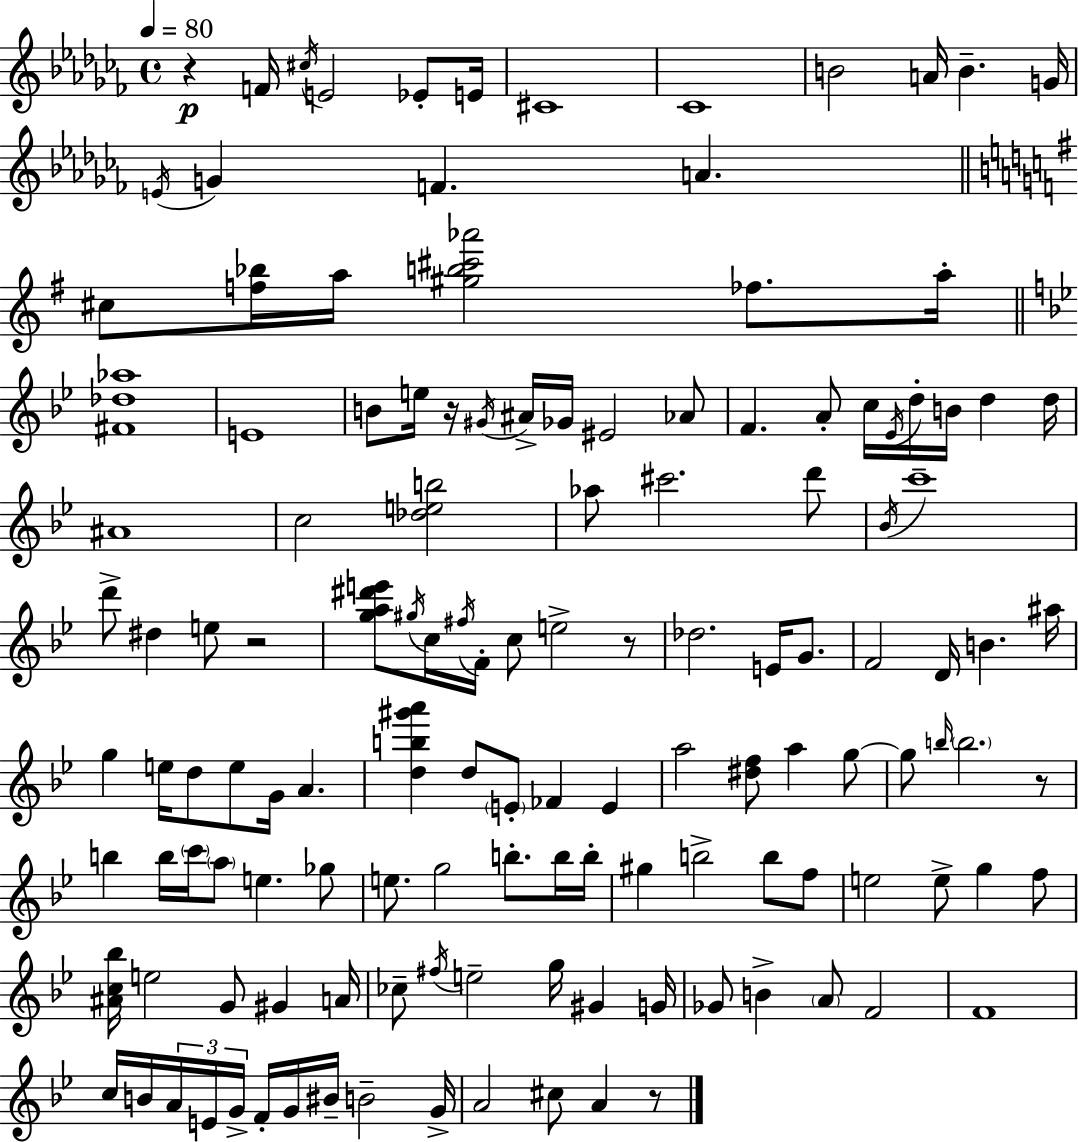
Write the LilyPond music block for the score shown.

{
  \clef treble
  \time 4/4
  \defaultTimeSignature
  \key aes \minor
  \tempo 4 = 80
  r4\p f'16 \acciaccatura { cis''16 } e'2 ees'8-. e'16 | cis'1 | ces'1 | b'2 a'16 b'4.-- g'16 | \break \acciaccatura { e'16 } g'4 f'4. a'4. | \bar "||" \break \key e \minor cis''8 <f'' bes''>16 a''16 <gis'' b'' cis''' aes'''>2 fes''8. a''16-. | \bar "||" \break \key g \minor <fis' des'' aes''>1 | e'1 | b'8 e''16 r16 \acciaccatura { gis'16 } ais'16-> ges'16 eis'2 aes'8 | f'4. a'8-. c''16 \acciaccatura { ees'16 } d''16-. b'16 d''4 d''16 | \break ais'1 | c''2 <des'' e'' b''>2 | aes''8 cis'''2. d'''8 | \acciaccatura { bes'16 } c'''1-- | \break d'''8-> dis''4 e''8 r2 | <g'' a'' dis''' e'''>8 \acciaccatura { gis''16 } c''16 \acciaccatura { fis''16 } f'16-. c''8 e''2-> r8 | des''2. e'16 g'8. | f'2 d'16 b'4. ais''16 | \break g''4 e''16 d''8 e''8 g'16 a'4. | <d'' b'' gis''' a'''>4 d''8 \parenthesize e'8-. fes'4 e'4 | a''2 <dis'' f''>8 a''4 g''8~ | g''8 \grace { b''16 } \parenthesize b''2. r8 | \break b''4 b''16 \parenthesize c'''16 \parenthesize a''8 e''4. ges''8 | e''8. g''2 b''8.-. b''16 b''16-. | gis''4 b''2-> b''8 f''8 | e''2 e''8-> g''4 f''8 | \break <ais' c'' bes''>16 e''2 g'8 gis'4 a'16 | ces''8-- \acciaccatura { fis''16 } e''2-- g''16 gis'4 g'16 | ges'8 b'4-> \parenthesize a'8 f'2 | f'1 | \break c''16 b'16 \tuplet 3/2 { a'16 e'16 g'16-> } f'16-. g'16 bis'16-- b'2-- g'16-> | a'2 cis''8 a'4 r8 | \bar "|."
}